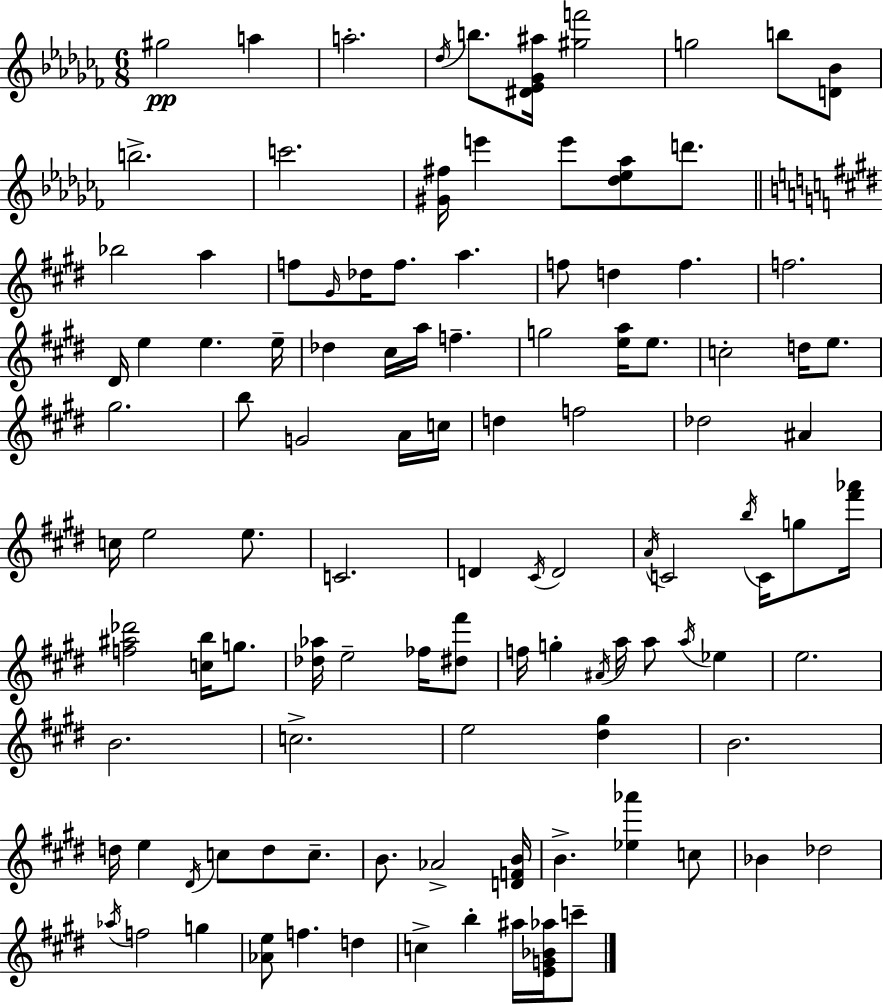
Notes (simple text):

G#5/h A5/q A5/h. {Db5/s} B5/e. [D#4,Eb4,Gb4,A#5]/s [G#5,F6]/h G5/h B5/e [D4,Bb4]/e B5/h. C6/h. [G#4,F#5]/s E6/q E6/e [Db5,Eb5,Ab5]/e D6/e. Bb5/h A5/q F5/e {G#4/s} Db5/s F5/e. A5/q. F5/e D5/q F5/q. F5/h. D#4/s E5/q E5/q. E5/s Db5/q C#5/s A5/s F5/q. G5/h [E5,A5]/s E5/e. C5/h D5/s E5/e. G#5/h. B5/e G4/h A4/s C5/s D5/q F5/h Db5/h A#4/q C5/s E5/h E5/e. C4/h. D4/q {C#4/s} D4/h {A4/s} C4/h {B5/s} C4/s G5/e [F#6,Ab6]/s [F5,A#5,Db6]/h [C5,B5]/s G5/e. [Db5,Ab5]/s E5/h Fb5/s [D#5,F#6]/e F5/s G5/q {A#4/s} A5/s A5/e {A5/s} Eb5/q E5/h. B4/h. C5/h. E5/h [D#5,G#5]/q B4/h. D5/s E5/q {D#4/s} C5/e D5/e C5/e. B4/e. Ab4/h [D4,F4,B4]/s B4/q. [Eb5,Ab6]/q C5/e Bb4/q Db5/h {Ab5/s} F5/h G5/q [Ab4,E5]/e F5/q. D5/q C5/q B5/q A#5/s [E4,G4,Bb4,Ab5]/s C6/e